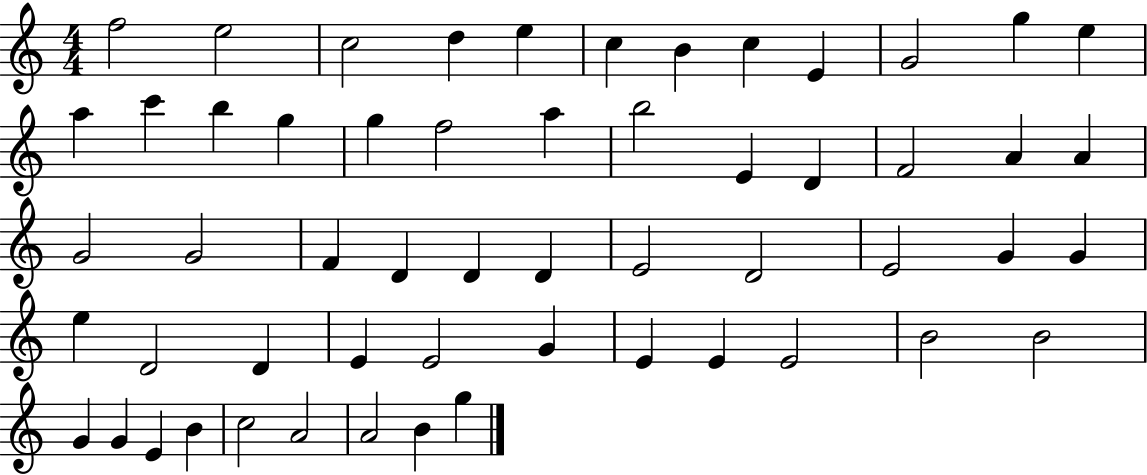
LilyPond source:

{
  \clef treble
  \numericTimeSignature
  \time 4/4
  \key c \major
  f''2 e''2 | c''2 d''4 e''4 | c''4 b'4 c''4 e'4 | g'2 g''4 e''4 | \break a''4 c'''4 b''4 g''4 | g''4 f''2 a''4 | b''2 e'4 d'4 | f'2 a'4 a'4 | \break g'2 g'2 | f'4 d'4 d'4 d'4 | e'2 d'2 | e'2 g'4 g'4 | \break e''4 d'2 d'4 | e'4 e'2 g'4 | e'4 e'4 e'2 | b'2 b'2 | \break g'4 g'4 e'4 b'4 | c''2 a'2 | a'2 b'4 g''4 | \bar "|."
}